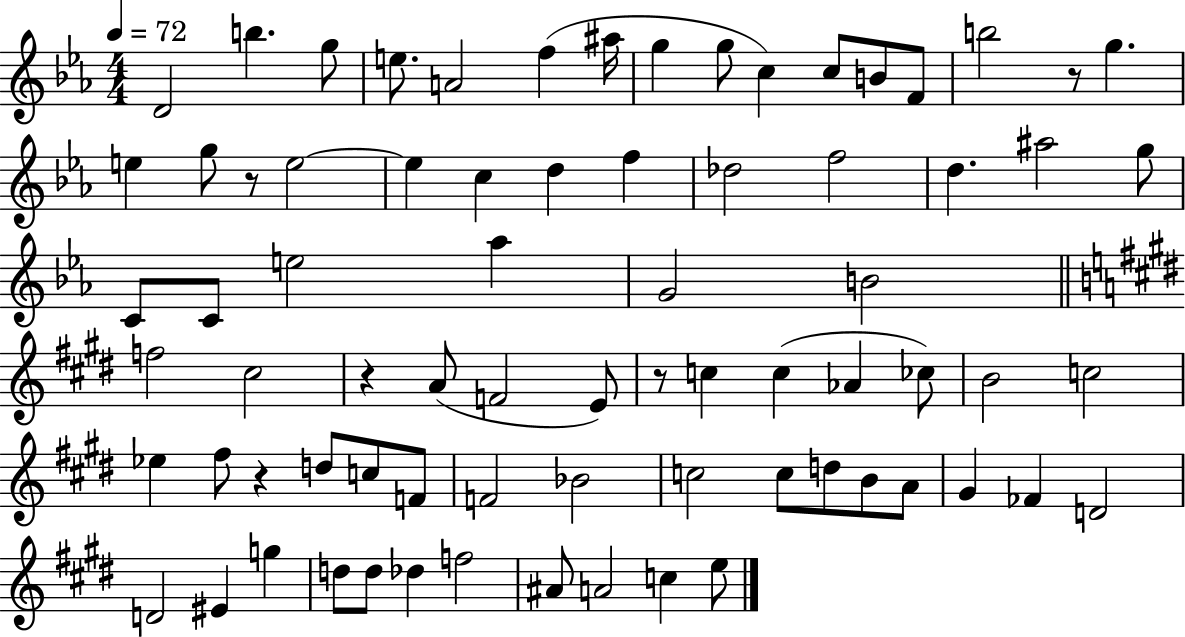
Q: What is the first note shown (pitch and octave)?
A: D4